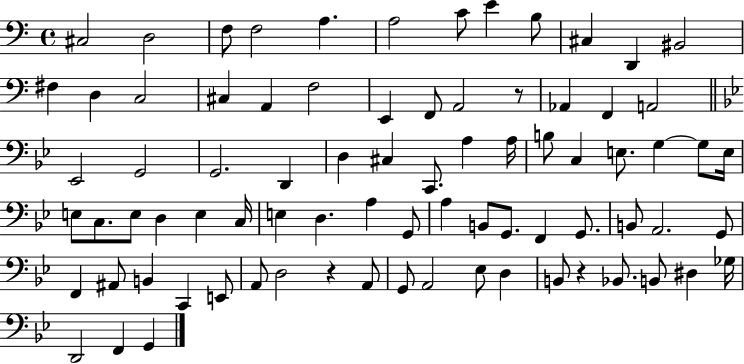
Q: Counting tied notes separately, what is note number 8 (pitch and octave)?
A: E4